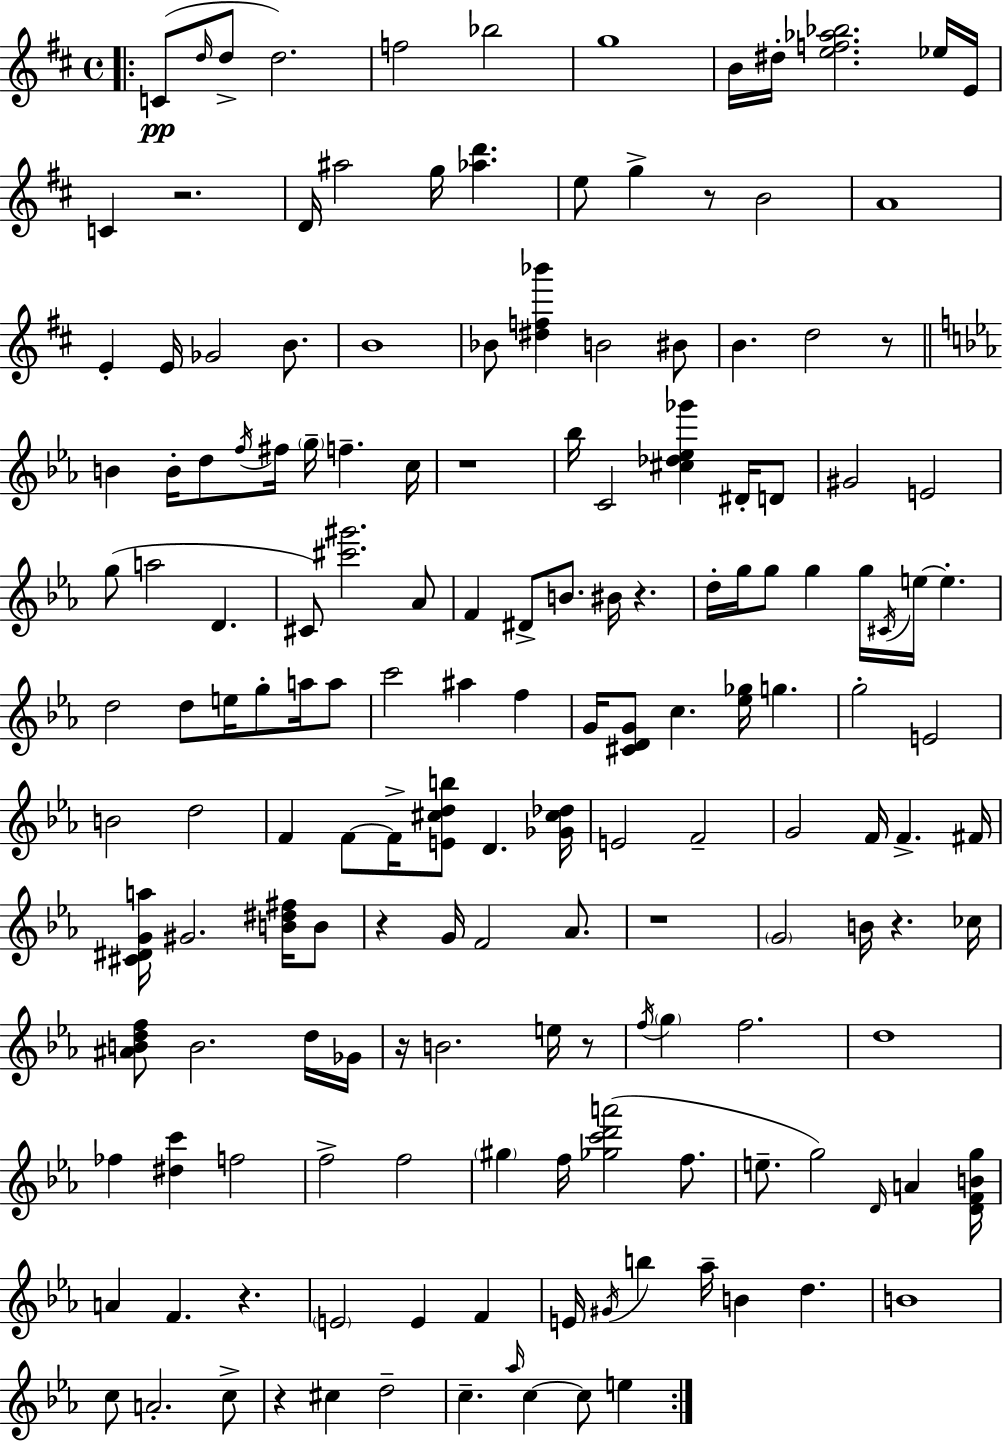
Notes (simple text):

C4/e {D5/s} D5/e D5/h. F5/h Bb5/h G5/w B4/s D#5/s [E5,F5,Ab5,Bb5]/h. Eb5/s E4/s C4/q R/h. D4/s A#5/h G5/s [Ab5,D6]/q. E5/e G5/q R/e B4/h A4/w E4/q E4/s Gb4/h B4/e. B4/w Bb4/e [D#5,F5,Bb6]/q B4/h B#4/e B4/q. D5/h R/e B4/q B4/s D5/e {F5/s} F#5/s G5/s F5/q. C5/s R/w Bb5/s C4/h [C#5,Db5,Eb5,Gb6]/q D#4/s D4/e G#4/h E4/h G5/e A5/h D4/q. C#4/e [C#6,G#6]/h. Ab4/e F4/q D#4/e B4/e. B#4/s R/q. D5/s G5/s G5/e G5/q G5/s {C#4/s} E5/s E5/q. D5/h D5/e E5/s G5/e A5/s A5/e C6/h A#5/q F5/q G4/s [C#4,D4,G4]/e C5/q. [Eb5,Gb5]/s G5/q. G5/h E4/h B4/h D5/h F4/q F4/e F4/s [E4,C#5,D5,B5]/e D4/q. [Gb4,C#5,Db5]/s E4/h F4/h G4/h F4/s F4/q. F#4/s [C#4,D#4,G4,A5]/s G#4/h. [B4,D#5,F#5]/s B4/e R/q G4/s F4/h Ab4/e. R/w G4/h B4/s R/q. Cb5/s [A#4,B4,D5,F5]/e B4/h. D5/s Gb4/s R/s B4/h. E5/s R/e {F5/s} G5/q F5/h. D5/w Fb5/q [D#5,C6]/q F5/h F5/h F5/h G#5/q F5/s [Gb5,C6,D6,A6]/h F5/e. E5/e. G5/h {D4/s} A4/q [D4,F4,B4,G5]/s A4/q F4/q. R/q. E4/h E4/q F4/q E4/s {G#4/s} B5/q Ab5/s B4/q D5/q. B4/w C5/e A4/h. C5/e R/q C#5/q D5/h C5/q. {Ab5/s} C5/q C5/e E5/q